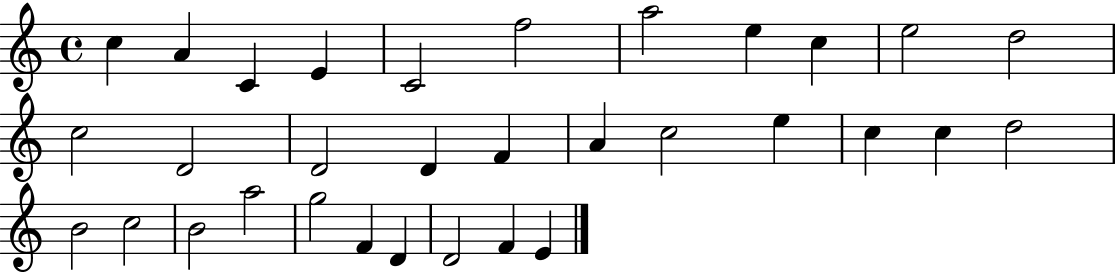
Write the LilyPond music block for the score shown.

{
  \clef treble
  \time 4/4
  \defaultTimeSignature
  \key c \major
  c''4 a'4 c'4 e'4 | c'2 f''2 | a''2 e''4 c''4 | e''2 d''2 | \break c''2 d'2 | d'2 d'4 f'4 | a'4 c''2 e''4 | c''4 c''4 d''2 | \break b'2 c''2 | b'2 a''2 | g''2 f'4 d'4 | d'2 f'4 e'4 | \break \bar "|."
}